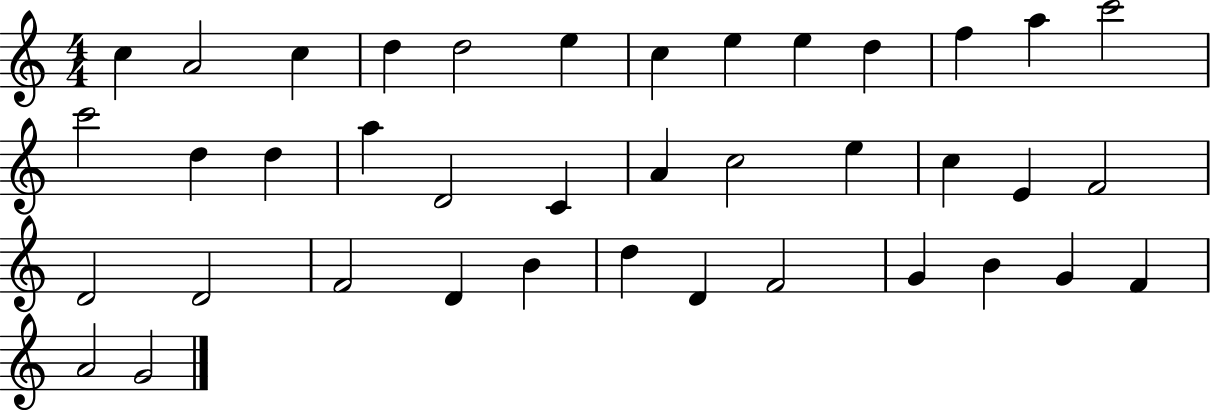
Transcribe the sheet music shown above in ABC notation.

X:1
T:
M:4/4
L:1/8
K:C
c2 A4 c2 | d2 d4 e2 | c2 e2 e2 d2 | f2 a2 c'4 |
c'4 d2 d2 | a2 D4 C2 | A2 c4 e2 | c2 E2 F4 |
D4 D4 | F4 D2 B2 | d2 D2 F4 | G2 B2 G2 F2 |
A4 G4 |]